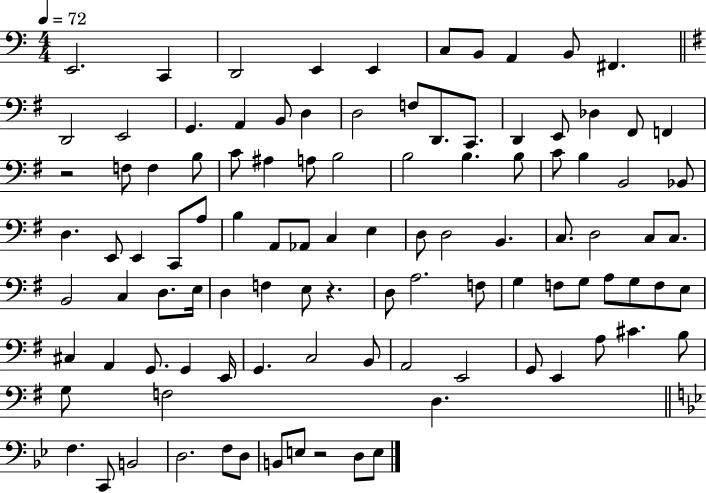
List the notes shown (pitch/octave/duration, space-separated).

E2/h. C2/q D2/h E2/q E2/q C3/e B2/e A2/q B2/e F#2/q. D2/h E2/h G2/q. A2/q B2/e D3/q D3/h F3/e D2/e. C2/e. D2/q E2/e Db3/q F#2/e F2/q R/h F3/e F3/q B3/e C4/e A#3/q A3/e B3/h B3/h B3/q. B3/e C4/e B3/q B2/h Bb2/e D3/q. E2/e E2/q C2/e A3/e B3/q A2/e Ab2/e C3/q E3/q D3/e D3/h B2/q. C3/e. D3/h C3/e C3/e. B2/h C3/q D3/e. E3/s D3/q F3/q E3/e R/q. D3/e A3/h. F3/e G3/q F3/e G3/e A3/e G3/e F3/e E3/e C#3/q A2/q G2/e. G2/q E2/s G2/q. C3/h B2/e A2/h E2/h G2/e E2/q A3/e C#4/q. B3/e G3/e F3/h D3/q. F3/q. C2/e B2/h D3/h. F3/e D3/e B2/e E3/e R/h D3/e E3/e